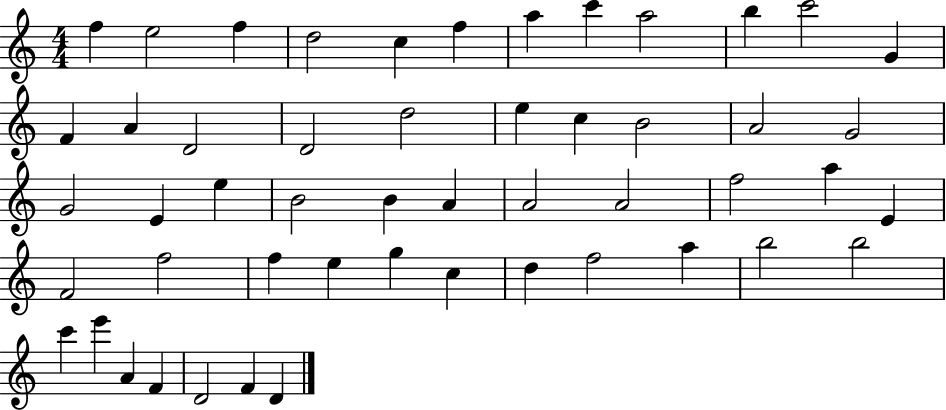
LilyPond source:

{
  \clef treble
  \numericTimeSignature
  \time 4/4
  \key c \major
  f''4 e''2 f''4 | d''2 c''4 f''4 | a''4 c'''4 a''2 | b''4 c'''2 g'4 | \break f'4 a'4 d'2 | d'2 d''2 | e''4 c''4 b'2 | a'2 g'2 | \break g'2 e'4 e''4 | b'2 b'4 a'4 | a'2 a'2 | f''2 a''4 e'4 | \break f'2 f''2 | f''4 e''4 g''4 c''4 | d''4 f''2 a''4 | b''2 b''2 | \break c'''4 e'''4 a'4 f'4 | d'2 f'4 d'4 | \bar "|."
}